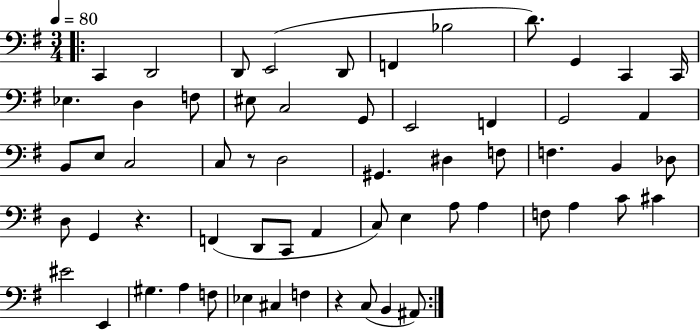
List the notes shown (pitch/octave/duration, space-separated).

C2/q D2/h D2/e E2/h D2/e F2/q Bb3/h D4/e. G2/q C2/q C2/s Eb3/q. D3/q F3/e E#3/e C3/h G2/e E2/h F2/q G2/h A2/q B2/e E3/e C3/h C3/e R/e D3/h G#2/q. D#3/q F3/e F3/q. B2/q Db3/e D3/e G2/q R/q. F2/q D2/e C2/e A2/q C3/e E3/q A3/e A3/q F3/e A3/q C4/e C#4/q E#4/h E2/q G#3/q. A3/q F3/e Eb3/q C#3/q F3/q R/q C3/e B2/q A#2/e